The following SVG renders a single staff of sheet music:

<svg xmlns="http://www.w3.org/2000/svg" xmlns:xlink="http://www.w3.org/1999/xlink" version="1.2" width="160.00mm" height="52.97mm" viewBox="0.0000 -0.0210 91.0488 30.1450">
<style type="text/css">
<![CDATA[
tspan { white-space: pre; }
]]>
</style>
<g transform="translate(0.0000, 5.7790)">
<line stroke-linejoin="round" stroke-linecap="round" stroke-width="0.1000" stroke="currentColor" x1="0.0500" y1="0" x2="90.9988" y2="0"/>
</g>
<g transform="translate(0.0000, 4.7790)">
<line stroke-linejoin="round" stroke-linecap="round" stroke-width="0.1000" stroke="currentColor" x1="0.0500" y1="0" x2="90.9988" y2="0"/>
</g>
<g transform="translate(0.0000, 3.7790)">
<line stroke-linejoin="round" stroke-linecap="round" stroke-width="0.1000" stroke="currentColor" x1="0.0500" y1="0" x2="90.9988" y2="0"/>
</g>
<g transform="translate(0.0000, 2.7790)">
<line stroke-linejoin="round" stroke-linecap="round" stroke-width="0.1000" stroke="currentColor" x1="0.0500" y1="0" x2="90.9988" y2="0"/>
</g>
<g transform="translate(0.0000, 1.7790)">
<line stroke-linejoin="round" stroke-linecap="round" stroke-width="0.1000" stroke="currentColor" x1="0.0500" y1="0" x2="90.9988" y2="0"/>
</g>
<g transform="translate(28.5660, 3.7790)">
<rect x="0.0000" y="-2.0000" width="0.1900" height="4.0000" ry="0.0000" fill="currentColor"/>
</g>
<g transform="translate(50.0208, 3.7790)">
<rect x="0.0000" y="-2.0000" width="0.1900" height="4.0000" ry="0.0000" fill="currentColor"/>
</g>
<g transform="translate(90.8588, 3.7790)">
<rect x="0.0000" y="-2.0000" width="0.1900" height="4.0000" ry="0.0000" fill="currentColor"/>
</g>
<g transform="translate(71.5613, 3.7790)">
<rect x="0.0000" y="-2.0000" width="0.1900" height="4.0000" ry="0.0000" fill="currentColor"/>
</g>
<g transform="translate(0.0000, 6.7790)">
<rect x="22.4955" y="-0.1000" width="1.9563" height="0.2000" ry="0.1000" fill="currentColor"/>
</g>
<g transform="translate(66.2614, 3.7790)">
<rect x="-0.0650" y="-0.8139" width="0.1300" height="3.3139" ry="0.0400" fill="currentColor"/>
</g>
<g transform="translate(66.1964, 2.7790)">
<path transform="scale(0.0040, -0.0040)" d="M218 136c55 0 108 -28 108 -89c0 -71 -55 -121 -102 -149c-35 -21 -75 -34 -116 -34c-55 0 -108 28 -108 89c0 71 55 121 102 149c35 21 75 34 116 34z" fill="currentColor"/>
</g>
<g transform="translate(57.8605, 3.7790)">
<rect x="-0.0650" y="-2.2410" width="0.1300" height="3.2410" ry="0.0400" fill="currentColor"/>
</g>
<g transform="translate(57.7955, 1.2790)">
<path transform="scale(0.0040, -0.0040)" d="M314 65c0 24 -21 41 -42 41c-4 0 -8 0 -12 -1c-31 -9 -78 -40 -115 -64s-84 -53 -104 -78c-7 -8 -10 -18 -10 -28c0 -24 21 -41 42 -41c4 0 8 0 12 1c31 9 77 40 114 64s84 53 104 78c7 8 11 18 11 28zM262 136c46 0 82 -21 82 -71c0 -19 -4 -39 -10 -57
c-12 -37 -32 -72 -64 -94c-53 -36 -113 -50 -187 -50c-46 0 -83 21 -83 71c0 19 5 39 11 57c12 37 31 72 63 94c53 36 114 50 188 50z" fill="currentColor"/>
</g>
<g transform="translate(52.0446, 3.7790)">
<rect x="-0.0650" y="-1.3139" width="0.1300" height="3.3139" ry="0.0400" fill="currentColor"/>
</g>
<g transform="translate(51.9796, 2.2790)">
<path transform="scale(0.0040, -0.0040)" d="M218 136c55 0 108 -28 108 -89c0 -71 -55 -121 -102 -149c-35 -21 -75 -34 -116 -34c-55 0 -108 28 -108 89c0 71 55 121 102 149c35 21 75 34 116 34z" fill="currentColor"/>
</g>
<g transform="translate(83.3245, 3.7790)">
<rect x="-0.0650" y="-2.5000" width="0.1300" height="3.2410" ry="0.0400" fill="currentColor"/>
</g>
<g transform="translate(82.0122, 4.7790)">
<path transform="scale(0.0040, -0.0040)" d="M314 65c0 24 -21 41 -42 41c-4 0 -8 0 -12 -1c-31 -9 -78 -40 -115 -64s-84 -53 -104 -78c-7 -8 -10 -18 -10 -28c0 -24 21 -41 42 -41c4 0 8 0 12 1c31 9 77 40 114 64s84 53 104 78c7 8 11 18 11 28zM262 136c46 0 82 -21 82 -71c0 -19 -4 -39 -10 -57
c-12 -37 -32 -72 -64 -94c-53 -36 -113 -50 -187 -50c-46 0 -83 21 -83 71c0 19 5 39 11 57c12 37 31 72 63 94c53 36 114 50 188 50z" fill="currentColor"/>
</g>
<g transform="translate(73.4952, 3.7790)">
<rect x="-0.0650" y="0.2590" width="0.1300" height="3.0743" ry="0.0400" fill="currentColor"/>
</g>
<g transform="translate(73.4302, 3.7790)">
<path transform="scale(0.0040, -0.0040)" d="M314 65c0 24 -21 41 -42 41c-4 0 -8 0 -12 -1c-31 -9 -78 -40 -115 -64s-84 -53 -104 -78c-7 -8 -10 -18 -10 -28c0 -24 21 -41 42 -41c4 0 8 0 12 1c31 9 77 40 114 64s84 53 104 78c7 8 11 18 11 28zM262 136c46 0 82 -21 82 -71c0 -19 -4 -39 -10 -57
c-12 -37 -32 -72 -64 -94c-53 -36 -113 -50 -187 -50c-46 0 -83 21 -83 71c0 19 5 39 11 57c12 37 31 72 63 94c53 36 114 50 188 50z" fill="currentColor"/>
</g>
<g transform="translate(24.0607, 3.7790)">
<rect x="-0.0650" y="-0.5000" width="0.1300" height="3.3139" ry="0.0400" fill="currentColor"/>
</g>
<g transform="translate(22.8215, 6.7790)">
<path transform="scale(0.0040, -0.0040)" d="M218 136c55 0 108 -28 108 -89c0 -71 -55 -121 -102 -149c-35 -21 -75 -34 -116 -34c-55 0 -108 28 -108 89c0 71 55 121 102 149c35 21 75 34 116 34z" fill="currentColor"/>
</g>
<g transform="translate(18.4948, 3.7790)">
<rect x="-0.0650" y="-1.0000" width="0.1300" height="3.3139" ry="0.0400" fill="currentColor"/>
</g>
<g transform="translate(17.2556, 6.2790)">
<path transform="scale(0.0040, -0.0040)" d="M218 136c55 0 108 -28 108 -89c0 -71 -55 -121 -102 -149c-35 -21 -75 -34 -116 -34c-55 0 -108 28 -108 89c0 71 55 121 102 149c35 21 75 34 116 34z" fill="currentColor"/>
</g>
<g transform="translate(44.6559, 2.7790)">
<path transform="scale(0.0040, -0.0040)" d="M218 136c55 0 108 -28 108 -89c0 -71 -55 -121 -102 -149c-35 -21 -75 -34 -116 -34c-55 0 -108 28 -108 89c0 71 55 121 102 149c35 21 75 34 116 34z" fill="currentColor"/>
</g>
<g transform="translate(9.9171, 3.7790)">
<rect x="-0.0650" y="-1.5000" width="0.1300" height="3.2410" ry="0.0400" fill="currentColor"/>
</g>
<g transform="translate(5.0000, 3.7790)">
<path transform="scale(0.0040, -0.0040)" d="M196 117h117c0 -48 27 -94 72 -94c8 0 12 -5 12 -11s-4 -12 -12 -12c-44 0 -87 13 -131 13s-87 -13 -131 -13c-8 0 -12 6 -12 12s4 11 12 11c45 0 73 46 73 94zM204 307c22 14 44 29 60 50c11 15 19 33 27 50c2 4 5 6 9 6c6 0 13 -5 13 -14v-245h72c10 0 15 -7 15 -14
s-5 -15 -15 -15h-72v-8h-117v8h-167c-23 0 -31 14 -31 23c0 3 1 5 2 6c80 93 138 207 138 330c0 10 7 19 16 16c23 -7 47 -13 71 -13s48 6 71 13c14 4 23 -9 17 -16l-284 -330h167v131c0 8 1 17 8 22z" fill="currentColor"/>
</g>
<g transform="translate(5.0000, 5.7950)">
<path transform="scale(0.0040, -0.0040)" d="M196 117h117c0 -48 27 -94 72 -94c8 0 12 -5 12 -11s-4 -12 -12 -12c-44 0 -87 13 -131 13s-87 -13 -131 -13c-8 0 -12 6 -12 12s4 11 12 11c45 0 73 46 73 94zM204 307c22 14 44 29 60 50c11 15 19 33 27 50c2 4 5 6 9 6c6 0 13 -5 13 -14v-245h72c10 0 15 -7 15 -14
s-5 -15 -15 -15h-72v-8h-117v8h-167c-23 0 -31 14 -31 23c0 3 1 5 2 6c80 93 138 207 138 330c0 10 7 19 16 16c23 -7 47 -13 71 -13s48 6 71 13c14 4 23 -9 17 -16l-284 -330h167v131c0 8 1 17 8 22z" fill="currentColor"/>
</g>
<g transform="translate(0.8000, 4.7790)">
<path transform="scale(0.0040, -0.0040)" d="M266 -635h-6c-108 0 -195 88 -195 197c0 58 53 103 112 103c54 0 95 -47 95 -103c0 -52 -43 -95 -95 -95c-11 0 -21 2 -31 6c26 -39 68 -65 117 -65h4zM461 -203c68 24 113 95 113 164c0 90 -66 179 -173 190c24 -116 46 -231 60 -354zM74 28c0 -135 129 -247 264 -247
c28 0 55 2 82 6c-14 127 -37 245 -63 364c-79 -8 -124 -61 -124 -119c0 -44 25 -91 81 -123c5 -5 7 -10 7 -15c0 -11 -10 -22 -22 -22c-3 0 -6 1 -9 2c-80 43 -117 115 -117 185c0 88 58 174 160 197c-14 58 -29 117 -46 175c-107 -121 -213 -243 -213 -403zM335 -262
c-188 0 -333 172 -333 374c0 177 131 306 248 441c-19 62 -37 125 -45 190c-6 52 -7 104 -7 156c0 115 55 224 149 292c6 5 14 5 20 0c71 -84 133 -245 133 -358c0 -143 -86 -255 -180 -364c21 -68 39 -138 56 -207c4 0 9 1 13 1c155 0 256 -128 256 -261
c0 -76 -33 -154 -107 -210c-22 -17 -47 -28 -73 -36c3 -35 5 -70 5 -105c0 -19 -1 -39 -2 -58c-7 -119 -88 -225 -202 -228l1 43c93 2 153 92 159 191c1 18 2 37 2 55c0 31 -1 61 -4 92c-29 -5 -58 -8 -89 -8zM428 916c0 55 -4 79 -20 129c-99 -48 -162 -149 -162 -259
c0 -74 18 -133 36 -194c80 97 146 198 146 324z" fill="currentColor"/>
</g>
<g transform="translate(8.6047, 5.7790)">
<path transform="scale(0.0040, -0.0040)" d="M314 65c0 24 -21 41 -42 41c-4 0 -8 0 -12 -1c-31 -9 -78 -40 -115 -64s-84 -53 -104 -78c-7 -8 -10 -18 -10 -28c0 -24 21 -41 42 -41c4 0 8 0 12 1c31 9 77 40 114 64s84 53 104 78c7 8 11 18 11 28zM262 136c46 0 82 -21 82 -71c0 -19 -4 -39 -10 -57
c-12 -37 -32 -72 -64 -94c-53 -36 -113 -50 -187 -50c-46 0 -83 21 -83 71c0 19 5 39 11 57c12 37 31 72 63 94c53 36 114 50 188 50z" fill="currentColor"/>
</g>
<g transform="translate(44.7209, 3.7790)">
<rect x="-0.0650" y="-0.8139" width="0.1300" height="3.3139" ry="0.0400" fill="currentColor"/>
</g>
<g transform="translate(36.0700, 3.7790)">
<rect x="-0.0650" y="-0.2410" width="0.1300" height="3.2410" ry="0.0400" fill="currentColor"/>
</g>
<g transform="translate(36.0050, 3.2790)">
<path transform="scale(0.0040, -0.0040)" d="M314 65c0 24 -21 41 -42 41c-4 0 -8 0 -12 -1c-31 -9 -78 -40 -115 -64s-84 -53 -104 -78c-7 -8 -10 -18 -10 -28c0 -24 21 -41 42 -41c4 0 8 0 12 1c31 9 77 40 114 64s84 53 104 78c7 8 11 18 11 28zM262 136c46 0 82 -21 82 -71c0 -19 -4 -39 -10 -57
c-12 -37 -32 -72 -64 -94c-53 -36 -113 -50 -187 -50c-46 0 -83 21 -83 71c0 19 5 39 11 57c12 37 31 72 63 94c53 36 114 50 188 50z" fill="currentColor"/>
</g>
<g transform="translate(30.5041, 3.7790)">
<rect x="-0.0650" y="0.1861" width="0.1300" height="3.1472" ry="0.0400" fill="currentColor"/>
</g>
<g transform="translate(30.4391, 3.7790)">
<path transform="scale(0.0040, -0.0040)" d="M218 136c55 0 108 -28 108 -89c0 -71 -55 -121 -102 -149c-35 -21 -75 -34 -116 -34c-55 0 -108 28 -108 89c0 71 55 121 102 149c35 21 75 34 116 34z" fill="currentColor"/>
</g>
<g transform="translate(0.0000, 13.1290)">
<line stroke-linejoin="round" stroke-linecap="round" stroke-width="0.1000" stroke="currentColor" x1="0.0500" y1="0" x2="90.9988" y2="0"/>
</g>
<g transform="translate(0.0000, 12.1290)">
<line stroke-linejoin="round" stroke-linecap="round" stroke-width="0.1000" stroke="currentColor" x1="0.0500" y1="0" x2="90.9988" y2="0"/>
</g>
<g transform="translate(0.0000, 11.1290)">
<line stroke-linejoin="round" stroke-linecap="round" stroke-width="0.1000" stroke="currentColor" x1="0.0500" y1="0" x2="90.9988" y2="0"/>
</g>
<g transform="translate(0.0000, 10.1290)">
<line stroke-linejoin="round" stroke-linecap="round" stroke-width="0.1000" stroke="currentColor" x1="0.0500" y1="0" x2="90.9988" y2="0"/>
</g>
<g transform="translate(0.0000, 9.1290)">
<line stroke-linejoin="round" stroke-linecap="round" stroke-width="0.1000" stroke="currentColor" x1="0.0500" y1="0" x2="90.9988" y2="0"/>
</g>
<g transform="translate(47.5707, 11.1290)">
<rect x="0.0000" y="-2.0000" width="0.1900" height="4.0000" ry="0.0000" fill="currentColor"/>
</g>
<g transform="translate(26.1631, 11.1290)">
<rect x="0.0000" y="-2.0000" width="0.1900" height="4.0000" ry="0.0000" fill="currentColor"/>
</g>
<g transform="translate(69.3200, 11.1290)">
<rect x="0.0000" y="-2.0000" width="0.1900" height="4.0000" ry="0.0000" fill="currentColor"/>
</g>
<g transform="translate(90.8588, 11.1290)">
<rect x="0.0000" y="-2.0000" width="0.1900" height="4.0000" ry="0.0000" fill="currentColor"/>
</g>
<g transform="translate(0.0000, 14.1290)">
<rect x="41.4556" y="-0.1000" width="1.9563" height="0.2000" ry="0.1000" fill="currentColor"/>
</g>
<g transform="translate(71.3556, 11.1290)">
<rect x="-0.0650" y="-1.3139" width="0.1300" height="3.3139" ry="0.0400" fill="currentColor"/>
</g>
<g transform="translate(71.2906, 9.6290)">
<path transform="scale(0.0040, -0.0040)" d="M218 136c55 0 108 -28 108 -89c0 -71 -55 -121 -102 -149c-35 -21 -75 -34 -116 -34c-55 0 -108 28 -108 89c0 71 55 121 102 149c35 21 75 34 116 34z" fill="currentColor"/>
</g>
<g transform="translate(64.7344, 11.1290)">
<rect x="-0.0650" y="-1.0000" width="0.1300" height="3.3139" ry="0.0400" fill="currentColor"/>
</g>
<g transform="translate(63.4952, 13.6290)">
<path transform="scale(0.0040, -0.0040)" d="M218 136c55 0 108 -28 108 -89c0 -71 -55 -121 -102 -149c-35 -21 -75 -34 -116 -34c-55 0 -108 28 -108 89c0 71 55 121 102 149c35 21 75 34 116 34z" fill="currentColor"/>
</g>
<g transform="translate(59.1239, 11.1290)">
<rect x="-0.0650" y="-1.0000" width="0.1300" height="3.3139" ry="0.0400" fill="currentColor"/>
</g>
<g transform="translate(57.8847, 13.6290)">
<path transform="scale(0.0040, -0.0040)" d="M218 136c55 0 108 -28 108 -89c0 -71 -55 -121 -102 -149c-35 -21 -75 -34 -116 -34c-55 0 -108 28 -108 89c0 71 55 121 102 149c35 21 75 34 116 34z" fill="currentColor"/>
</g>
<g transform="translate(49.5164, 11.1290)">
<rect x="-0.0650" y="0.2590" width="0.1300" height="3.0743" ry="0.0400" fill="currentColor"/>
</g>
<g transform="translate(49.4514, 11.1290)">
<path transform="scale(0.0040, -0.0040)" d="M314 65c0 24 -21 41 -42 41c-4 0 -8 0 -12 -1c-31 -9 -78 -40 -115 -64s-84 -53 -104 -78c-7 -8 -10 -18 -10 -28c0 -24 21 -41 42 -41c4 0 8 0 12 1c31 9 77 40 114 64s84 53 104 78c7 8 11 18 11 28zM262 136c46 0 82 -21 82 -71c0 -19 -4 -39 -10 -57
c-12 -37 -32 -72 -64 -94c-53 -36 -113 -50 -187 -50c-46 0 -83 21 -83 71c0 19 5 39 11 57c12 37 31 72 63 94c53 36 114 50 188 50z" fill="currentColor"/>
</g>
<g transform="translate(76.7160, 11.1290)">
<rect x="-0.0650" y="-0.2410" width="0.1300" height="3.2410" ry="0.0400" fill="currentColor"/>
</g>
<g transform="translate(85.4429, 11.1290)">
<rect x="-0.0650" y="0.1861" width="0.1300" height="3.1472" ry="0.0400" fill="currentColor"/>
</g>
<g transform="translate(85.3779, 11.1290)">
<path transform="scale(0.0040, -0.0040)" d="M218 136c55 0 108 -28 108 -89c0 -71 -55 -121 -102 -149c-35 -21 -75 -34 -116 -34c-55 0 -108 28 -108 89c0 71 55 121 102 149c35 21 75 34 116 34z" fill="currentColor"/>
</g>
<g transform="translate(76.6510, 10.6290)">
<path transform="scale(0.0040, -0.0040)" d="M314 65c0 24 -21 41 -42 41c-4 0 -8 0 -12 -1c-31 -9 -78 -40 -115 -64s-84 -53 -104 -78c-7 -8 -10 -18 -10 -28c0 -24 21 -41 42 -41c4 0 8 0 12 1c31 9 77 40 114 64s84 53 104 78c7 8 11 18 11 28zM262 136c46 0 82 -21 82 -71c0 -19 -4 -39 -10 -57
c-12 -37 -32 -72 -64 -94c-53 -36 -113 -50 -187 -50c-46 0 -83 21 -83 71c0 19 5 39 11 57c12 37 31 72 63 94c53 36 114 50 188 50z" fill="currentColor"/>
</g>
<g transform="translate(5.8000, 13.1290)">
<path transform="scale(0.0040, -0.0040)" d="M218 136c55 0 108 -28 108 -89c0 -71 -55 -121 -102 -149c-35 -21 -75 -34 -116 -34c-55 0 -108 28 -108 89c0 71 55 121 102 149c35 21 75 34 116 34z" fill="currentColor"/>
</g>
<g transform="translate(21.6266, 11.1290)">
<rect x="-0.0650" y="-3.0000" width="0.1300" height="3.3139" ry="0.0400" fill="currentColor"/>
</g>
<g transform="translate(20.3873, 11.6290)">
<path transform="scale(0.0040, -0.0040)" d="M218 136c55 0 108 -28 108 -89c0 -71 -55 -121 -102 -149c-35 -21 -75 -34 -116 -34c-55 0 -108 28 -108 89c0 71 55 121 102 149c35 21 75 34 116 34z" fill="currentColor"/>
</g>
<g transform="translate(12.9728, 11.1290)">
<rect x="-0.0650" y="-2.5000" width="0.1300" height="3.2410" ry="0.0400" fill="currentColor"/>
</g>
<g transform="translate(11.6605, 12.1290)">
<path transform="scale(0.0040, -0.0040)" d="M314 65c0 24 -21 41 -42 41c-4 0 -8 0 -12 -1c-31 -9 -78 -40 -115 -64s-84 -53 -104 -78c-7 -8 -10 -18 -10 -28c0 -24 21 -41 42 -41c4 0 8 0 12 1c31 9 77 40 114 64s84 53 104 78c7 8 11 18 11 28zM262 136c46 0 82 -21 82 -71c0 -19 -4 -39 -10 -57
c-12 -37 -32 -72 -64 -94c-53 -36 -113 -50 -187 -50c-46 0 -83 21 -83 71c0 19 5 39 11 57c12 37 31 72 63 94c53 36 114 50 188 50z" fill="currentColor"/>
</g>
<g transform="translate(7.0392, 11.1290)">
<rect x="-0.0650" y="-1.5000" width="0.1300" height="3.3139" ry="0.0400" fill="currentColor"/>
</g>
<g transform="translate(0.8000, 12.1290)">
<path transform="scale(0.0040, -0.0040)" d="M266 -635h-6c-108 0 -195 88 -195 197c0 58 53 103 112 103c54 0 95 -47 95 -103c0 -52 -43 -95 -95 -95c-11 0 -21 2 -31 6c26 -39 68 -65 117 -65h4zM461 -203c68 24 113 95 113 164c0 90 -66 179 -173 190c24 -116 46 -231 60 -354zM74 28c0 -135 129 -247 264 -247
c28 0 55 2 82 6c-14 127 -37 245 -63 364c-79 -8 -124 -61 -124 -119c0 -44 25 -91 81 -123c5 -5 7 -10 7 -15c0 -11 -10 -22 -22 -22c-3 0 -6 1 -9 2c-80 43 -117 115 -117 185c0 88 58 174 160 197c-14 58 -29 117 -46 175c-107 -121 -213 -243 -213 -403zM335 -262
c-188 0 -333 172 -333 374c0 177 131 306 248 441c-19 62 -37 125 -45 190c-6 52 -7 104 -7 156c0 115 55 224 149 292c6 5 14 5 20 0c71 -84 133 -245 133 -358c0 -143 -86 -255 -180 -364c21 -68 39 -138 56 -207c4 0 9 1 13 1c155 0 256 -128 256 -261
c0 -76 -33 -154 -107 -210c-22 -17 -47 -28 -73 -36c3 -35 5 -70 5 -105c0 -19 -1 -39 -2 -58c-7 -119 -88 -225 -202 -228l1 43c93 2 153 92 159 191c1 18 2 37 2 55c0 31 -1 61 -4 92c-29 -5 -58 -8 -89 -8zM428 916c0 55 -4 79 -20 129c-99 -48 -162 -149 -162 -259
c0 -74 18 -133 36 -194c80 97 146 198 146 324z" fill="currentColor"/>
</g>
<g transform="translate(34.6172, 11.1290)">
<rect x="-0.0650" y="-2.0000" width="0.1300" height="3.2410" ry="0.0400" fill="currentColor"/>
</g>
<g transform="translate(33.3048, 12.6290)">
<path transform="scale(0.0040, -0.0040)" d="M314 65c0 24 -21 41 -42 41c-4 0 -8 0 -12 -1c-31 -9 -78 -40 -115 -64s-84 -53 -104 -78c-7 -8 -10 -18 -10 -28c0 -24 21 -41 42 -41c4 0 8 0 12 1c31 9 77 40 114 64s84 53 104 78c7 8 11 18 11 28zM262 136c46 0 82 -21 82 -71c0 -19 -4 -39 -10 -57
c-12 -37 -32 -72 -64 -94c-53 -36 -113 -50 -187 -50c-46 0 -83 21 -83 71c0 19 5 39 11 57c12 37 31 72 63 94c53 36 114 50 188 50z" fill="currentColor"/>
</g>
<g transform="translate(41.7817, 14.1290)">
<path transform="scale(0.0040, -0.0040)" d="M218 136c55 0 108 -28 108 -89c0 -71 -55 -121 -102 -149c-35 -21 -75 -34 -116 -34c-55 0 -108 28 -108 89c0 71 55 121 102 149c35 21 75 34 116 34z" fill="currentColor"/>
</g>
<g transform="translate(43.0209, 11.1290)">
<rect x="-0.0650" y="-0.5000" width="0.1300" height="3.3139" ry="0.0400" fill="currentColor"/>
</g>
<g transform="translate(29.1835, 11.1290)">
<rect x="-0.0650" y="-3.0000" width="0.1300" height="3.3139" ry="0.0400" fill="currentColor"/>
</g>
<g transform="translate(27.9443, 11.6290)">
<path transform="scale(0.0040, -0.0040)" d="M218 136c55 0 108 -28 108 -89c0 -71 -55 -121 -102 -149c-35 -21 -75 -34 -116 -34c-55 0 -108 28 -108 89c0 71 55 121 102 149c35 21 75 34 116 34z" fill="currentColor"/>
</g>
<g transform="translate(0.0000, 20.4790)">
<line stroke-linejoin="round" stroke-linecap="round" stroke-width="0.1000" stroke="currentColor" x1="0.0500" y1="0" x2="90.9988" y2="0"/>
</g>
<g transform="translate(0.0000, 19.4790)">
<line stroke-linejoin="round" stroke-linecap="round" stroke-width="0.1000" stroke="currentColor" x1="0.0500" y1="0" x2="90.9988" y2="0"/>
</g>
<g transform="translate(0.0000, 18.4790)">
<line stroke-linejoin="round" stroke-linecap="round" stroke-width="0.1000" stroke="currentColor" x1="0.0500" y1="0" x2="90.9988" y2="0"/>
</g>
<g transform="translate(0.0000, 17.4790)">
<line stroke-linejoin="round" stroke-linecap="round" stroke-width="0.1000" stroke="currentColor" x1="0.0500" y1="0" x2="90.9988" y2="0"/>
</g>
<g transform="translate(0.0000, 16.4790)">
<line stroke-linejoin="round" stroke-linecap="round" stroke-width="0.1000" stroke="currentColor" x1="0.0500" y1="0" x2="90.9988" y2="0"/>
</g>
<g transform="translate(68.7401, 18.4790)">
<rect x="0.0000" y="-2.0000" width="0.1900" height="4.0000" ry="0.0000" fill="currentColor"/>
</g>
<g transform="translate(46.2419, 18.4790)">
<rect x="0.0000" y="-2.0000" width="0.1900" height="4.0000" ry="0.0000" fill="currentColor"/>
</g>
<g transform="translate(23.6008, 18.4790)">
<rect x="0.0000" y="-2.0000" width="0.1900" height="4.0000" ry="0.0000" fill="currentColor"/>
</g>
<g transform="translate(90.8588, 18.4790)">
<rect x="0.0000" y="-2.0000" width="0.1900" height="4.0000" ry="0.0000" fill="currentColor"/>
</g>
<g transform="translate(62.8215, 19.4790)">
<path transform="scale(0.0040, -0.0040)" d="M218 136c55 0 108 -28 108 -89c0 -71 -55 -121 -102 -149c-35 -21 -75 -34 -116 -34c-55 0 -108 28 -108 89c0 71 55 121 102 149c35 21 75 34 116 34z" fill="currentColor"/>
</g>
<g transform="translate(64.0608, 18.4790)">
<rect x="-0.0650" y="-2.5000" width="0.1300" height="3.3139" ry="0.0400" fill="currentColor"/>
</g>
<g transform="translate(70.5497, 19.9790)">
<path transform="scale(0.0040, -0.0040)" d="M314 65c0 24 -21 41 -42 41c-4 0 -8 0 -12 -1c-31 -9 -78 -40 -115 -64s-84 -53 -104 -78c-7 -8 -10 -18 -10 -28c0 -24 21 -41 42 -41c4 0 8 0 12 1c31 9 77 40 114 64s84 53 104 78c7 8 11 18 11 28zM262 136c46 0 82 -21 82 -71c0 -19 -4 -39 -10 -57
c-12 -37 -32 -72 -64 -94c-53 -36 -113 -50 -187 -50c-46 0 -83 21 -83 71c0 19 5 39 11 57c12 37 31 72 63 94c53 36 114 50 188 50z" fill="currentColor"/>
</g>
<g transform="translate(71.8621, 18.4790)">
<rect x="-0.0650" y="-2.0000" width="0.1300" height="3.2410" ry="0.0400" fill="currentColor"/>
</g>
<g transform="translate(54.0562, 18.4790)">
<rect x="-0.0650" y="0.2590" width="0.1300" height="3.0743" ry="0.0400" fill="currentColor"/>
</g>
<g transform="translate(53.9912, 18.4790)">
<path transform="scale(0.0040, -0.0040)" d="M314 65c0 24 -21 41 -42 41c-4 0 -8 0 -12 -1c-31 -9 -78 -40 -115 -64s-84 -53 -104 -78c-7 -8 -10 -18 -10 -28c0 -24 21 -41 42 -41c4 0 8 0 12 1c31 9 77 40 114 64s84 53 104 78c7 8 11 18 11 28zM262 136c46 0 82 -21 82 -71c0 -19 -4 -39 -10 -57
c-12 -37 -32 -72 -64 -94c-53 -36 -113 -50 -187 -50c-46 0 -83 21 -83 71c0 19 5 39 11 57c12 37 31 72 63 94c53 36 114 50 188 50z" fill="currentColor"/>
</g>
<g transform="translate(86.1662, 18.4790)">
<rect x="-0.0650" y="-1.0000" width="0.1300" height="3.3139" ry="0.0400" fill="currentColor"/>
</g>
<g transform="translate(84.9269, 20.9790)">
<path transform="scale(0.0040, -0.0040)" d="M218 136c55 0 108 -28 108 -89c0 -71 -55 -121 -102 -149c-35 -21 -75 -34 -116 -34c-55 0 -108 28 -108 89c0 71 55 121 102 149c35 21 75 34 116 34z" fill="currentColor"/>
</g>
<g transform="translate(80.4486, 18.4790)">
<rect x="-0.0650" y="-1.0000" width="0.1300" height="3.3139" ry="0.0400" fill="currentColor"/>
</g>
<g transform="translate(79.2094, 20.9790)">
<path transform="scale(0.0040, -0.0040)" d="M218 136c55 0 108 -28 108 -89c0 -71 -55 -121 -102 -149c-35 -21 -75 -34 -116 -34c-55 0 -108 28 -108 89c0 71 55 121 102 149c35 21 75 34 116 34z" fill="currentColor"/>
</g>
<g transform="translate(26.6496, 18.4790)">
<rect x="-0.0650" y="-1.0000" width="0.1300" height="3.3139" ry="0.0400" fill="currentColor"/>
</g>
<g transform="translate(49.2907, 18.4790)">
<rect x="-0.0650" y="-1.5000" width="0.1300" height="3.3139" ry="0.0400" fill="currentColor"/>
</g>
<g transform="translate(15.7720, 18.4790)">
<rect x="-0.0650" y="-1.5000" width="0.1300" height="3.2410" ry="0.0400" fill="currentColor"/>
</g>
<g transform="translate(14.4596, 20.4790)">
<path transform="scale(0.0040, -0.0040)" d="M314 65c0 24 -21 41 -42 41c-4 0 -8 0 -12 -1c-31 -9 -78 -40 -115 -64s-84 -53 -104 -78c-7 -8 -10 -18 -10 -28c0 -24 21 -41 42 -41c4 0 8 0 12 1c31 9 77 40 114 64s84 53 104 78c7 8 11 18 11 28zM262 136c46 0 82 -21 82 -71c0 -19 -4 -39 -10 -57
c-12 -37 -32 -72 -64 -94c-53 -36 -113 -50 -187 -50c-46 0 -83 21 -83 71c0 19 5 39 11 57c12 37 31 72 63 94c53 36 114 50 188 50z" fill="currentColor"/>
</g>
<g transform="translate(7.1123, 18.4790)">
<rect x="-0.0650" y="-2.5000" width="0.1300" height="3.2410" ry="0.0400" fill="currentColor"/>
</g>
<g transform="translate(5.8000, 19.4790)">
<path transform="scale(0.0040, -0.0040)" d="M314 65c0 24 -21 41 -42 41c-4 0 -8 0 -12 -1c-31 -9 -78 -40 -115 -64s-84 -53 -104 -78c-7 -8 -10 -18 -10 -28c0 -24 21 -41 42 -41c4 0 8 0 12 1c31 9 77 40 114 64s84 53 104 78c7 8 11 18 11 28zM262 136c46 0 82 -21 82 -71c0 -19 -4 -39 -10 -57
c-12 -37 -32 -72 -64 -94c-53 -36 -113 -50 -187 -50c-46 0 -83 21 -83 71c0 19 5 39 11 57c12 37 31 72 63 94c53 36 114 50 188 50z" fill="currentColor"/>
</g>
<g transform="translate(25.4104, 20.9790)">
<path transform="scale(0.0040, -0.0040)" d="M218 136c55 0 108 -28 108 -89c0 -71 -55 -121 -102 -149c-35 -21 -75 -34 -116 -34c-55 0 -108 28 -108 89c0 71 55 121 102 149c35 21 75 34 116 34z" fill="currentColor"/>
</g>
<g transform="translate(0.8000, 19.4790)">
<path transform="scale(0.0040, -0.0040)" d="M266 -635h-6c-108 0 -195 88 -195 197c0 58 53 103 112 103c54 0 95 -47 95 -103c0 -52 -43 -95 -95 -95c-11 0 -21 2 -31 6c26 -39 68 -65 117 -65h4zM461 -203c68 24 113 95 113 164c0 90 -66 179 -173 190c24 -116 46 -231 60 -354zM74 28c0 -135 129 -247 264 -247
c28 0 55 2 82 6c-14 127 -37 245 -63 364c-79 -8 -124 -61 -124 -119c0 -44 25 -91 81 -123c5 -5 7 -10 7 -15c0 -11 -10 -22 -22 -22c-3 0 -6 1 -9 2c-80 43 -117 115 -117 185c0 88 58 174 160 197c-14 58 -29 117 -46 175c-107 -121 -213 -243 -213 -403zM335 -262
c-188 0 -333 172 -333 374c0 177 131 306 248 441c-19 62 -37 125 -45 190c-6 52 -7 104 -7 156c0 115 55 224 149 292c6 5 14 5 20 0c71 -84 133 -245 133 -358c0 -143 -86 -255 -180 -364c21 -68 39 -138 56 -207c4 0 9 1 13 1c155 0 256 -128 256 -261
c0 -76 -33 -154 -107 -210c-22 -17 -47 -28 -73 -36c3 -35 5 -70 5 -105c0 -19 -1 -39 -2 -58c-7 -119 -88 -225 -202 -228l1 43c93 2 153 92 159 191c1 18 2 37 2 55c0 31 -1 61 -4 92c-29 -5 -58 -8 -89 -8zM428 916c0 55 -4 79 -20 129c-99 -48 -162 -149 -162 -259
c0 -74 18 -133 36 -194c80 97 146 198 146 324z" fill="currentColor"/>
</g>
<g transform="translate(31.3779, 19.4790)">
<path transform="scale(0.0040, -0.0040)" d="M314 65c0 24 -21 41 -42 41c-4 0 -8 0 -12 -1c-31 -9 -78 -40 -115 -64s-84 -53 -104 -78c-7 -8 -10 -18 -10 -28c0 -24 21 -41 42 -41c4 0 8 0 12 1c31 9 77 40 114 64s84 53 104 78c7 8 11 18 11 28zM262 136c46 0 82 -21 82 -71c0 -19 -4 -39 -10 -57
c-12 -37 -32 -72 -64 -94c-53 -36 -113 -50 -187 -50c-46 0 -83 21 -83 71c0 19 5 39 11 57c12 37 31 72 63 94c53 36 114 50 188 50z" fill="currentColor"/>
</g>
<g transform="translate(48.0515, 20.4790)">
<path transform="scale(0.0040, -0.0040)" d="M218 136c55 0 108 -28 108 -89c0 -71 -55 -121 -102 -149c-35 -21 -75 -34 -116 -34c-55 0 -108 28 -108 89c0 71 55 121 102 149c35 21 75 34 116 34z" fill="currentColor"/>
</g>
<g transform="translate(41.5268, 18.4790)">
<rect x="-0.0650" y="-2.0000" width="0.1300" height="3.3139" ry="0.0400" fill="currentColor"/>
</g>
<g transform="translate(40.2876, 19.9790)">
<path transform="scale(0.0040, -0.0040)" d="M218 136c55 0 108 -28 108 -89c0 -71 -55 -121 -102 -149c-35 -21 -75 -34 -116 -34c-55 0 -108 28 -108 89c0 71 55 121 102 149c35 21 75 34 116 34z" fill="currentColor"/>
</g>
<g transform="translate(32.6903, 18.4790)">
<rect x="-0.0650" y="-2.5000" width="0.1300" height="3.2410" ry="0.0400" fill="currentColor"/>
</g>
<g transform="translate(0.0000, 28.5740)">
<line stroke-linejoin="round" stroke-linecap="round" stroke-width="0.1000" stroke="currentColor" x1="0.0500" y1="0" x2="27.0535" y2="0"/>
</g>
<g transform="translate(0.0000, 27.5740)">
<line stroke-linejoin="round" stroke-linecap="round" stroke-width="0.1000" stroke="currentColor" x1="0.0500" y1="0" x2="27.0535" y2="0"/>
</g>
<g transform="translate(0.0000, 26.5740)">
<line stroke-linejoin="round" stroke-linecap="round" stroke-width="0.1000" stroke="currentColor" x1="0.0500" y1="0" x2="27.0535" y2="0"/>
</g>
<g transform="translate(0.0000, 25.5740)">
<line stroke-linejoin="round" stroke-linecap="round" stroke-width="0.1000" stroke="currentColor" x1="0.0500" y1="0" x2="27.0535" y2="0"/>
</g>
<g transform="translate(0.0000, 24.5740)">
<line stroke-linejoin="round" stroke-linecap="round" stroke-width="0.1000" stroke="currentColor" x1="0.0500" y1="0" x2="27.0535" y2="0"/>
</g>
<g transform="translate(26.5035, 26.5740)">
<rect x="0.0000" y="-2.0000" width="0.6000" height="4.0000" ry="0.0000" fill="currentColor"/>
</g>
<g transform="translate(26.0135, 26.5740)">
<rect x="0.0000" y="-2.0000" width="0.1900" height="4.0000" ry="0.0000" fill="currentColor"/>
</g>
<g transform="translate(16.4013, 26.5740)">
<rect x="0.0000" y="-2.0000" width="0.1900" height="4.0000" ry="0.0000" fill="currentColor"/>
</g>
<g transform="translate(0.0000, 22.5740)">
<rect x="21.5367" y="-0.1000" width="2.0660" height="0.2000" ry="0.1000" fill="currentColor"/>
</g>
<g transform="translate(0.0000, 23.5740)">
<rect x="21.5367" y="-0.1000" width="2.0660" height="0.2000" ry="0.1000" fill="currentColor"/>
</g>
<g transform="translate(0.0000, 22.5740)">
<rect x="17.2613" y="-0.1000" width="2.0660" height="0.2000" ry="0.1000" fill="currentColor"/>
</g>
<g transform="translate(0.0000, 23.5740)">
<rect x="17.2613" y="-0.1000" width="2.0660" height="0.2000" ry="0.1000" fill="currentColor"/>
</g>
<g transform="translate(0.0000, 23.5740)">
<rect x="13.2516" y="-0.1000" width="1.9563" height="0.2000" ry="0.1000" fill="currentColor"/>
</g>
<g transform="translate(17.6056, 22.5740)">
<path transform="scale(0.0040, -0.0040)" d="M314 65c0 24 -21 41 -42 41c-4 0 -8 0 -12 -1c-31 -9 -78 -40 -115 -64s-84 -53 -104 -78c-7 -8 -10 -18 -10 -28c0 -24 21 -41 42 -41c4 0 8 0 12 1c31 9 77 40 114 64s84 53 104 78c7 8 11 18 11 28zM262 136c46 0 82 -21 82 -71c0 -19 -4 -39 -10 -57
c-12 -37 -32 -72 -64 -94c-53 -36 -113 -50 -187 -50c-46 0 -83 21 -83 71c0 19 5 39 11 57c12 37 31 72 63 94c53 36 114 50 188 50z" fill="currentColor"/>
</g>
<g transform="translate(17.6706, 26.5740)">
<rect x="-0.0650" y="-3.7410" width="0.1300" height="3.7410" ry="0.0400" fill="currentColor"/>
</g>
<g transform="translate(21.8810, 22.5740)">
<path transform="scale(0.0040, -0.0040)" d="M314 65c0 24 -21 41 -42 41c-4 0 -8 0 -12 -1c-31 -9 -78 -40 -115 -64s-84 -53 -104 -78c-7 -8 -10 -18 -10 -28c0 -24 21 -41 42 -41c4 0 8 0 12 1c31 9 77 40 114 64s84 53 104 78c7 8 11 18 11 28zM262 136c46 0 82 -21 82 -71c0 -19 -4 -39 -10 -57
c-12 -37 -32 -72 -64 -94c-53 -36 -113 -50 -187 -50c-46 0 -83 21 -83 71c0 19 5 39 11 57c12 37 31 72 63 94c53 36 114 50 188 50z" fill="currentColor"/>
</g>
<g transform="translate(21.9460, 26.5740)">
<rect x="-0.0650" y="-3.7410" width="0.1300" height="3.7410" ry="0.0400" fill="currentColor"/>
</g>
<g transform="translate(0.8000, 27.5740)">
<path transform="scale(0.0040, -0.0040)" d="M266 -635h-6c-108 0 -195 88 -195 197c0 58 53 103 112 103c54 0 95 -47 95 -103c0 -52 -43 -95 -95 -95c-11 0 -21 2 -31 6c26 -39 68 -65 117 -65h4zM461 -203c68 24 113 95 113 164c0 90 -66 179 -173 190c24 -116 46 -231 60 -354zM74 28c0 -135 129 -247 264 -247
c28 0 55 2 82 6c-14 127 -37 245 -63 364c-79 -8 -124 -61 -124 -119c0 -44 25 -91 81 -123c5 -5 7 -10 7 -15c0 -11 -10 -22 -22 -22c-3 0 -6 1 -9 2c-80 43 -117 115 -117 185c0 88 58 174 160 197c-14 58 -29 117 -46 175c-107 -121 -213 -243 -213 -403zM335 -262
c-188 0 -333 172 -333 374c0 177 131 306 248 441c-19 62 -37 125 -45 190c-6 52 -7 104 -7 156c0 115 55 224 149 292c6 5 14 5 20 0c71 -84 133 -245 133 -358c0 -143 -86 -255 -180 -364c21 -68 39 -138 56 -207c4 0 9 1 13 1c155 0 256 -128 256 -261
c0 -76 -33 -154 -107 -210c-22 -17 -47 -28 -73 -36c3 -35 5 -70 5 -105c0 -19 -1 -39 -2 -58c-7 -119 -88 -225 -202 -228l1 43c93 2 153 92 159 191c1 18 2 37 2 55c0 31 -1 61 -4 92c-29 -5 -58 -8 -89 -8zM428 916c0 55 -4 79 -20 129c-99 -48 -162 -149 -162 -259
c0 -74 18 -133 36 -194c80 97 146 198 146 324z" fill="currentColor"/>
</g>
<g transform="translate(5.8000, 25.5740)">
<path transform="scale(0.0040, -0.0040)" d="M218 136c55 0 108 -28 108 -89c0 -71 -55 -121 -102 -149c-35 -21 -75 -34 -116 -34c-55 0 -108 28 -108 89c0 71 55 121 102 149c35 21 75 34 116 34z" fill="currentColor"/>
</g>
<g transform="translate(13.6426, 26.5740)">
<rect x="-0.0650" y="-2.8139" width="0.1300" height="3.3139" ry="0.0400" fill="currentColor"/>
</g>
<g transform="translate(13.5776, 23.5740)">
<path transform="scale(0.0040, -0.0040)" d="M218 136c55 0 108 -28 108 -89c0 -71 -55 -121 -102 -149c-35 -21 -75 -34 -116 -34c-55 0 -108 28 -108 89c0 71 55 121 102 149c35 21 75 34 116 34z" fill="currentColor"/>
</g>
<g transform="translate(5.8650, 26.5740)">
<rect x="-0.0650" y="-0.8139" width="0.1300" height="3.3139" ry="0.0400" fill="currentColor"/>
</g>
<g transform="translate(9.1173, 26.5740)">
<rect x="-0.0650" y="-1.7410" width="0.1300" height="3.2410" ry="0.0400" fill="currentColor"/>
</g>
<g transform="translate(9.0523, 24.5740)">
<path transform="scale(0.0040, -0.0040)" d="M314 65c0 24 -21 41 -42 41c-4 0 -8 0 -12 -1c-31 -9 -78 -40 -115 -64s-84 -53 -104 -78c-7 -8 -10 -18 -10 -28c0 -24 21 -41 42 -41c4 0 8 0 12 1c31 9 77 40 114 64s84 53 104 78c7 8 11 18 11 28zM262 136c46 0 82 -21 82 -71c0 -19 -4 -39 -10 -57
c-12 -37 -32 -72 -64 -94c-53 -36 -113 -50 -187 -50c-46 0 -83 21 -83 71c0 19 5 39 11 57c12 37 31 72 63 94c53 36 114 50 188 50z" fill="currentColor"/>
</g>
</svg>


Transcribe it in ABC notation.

X:1
T:
M:4/4
L:1/8
K:C
E4 D2 C2 | B2 c4 d2 | e2 g4 d2 | B4 G4 |
E2 G4 A2 | A2 F4 C2 | B4 D2 D2 | e2 c4 B2 |
G4 E4 | D2 G4 F2 | E2 B4 G2 | F4 D2 D2 |
d2 f4 a2 | c'4 c'4 |]